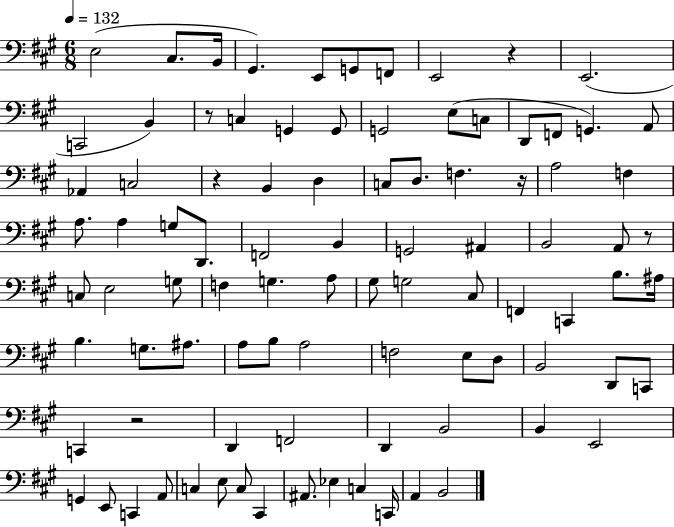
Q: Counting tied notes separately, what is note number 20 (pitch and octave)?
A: G2